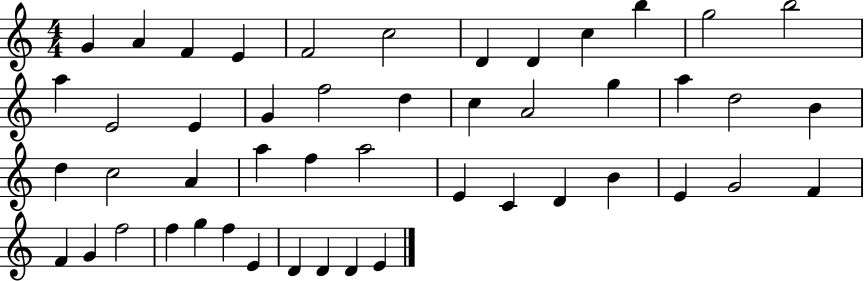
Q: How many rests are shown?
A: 0